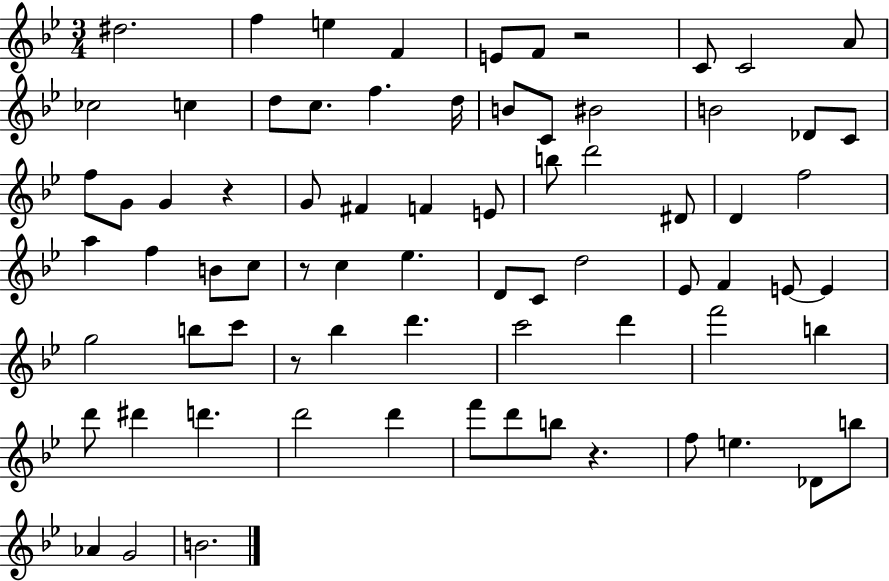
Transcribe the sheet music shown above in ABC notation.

X:1
T:
M:3/4
L:1/8
K:Bb
^d6 | f2 =e2 F2 | =E F z4 | C C4 A |
_c4 =c2 | d c3/2 f3 d/2 | =B C ^B4 | =B4 _D C |
f G G2 z2 | G ^F2 =F2 =E | =b d'4 ^D | D2 f4 |
a2 f2 =B c | z c2 e3 | D C d4 | E F2 =E- =E2 |
g4 =b c' | z b2 d'3 | c'4 d'2 | f'4 =b2 |
d' ^d'2 =d'3 | d'4 d'2 | f' d' =b z3 | f =e3 _D =b |
_A2 G4 | =B6 |]